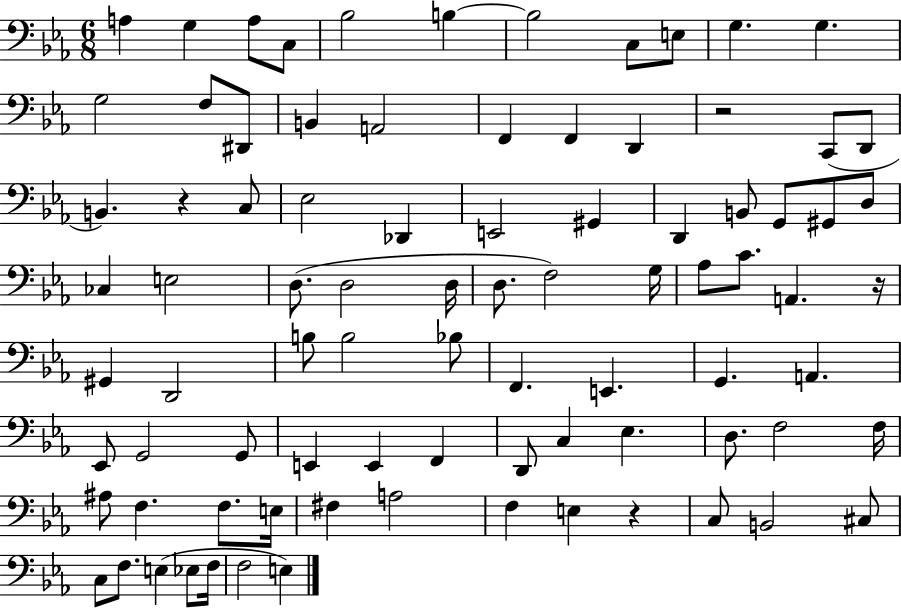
A3/q G3/q A3/e C3/e Bb3/h B3/q B3/h C3/e E3/e G3/q. G3/q. G3/h F3/e D#2/e B2/q A2/h F2/q F2/q D2/q R/h C2/e D2/e B2/q. R/q C3/e Eb3/h Db2/q E2/h G#2/q D2/q B2/e G2/e G#2/e D3/e Cb3/q E3/h D3/e. D3/h D3/s D3/e. F3/h G3/s Ab3/e C4/e. A2/q. R/s G#2/q D2/h B3/e B3/h Bb3/e F2/q. E2/q. G2/q. A2/q. Eb2/e G2/h G2/e E2/q E2/q F2/q D2/e C3/q Eb3/q. D3/e. F3/h F3/s A#3/e F3/q. F3/e. E3/s F#3/q A3/h F3/q E3/q R/q C3/e B2/h C#3/e C3/e F3/e. E3/q Eb3/e F3/s F3/h E3/q